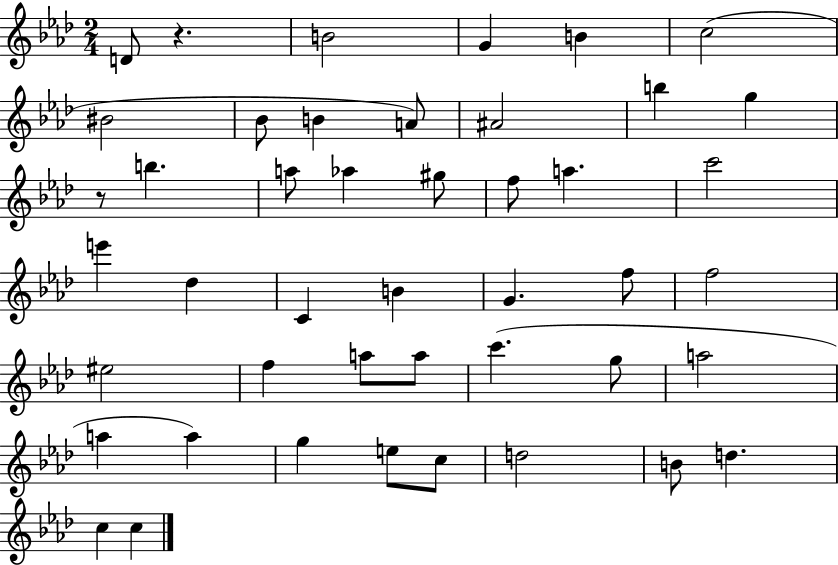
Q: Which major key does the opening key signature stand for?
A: Ab major